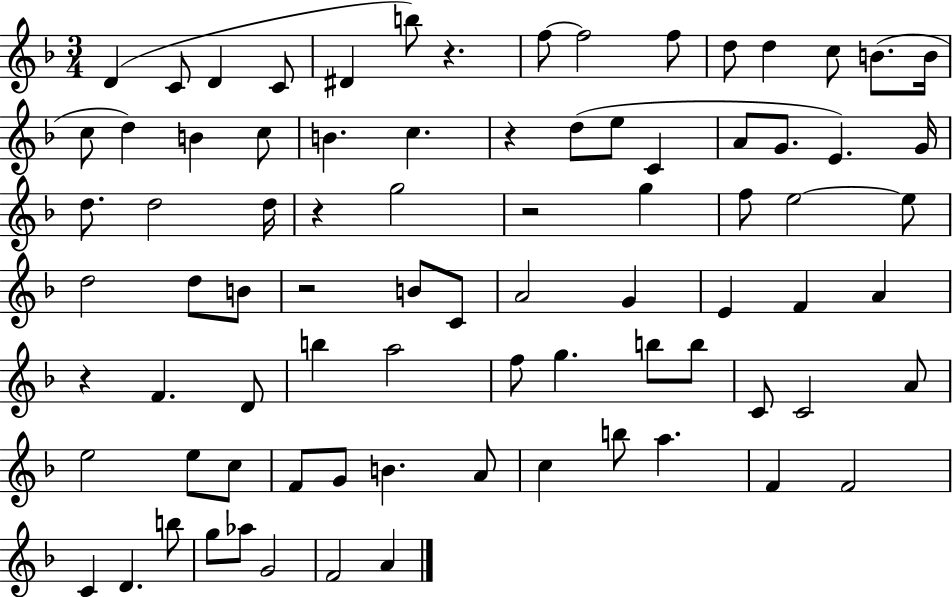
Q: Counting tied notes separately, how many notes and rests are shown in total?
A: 82